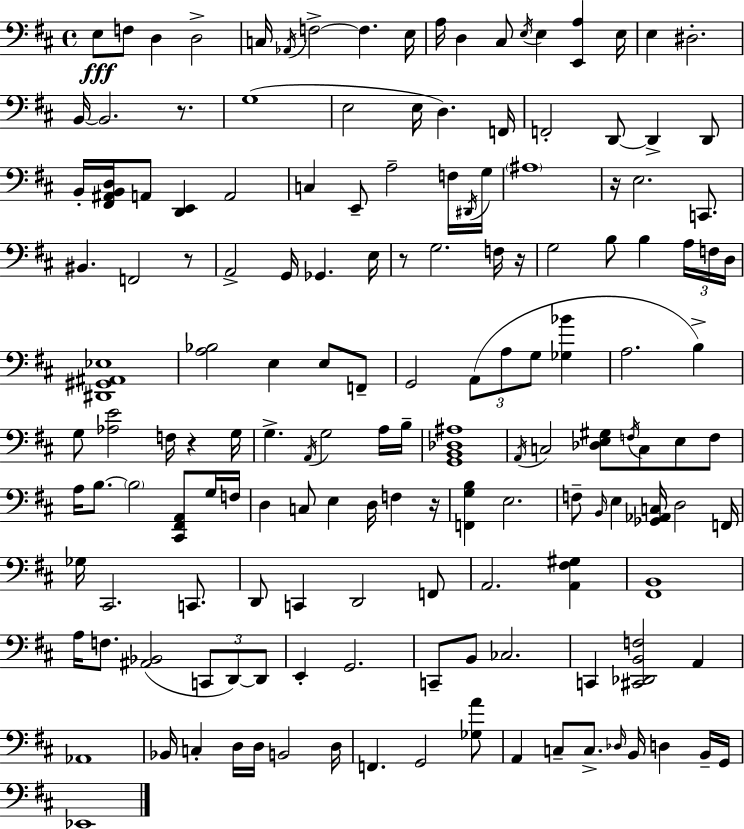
X:1
T:
M:C
L:1/8
K:D clef=bass
!fff!E, =F, D,2 !accent!D,4 | =C,/2 {/_A,,/2} !accent!=F,4- =F,3 E,/2 | A,/2 D,2 C, {/E,/2} E,2 [E,,A,]2 E,/2 | E,2 .^D,6 |
B,,/2- B,,6 z3/2 | (G,8 | E,4 E,/2 D,3) =F,,/2 | .=F,,4 D,,- !accent!D,,2 D,, |
.B,,/2 [F,,^A,,B,,D,]/2 =A,, [D,,E,,]2 =A,,4 | =C,2 !tenuto!E,, !tenuto!A,4 =F,/2 {/^D,,/2} G,/2 | ^A,8 | z/2 E,6 =C,,3/2 |
^B,,3 =F,,4 z | !accent!A,,4 G,,/2 _G,,3 E,/2 | z G,6 =F,/2 z/2 | G,4 B, B,2 (3A,/2 =F,/2 D,/2 |
[^D,,^G,,^A,,_E,]8 | [A,_B,]4 E,2 E, !tenuto!=F,, | G,,4 (3(A,, A, G, [_G,_B]2 | A,6 !accent!B,2) |
G, [_A,E]4 =F,/2 z2 G,/2 | !accent!G,3 {/A,,/2} G,4 A,/2 !tenuto!B,/2 | [G,,B,,_D,^A,]8 | {/A,,/2} =C,4 [_D,E,^G,] {/=F,/2} =C, E, =F, |
A,/2 B,3/2- B,4 [C,,F,,A,,] G,/2 =F,/2 | D,2 =C, E,2 D,/2 =F,2 z/2 | [=F,,G,B,]2 E,6 | !tenuto!=F, {B,,/2} E,2 [_G,,_A,,=C,]/2 D,4 =F,,/2 |
_G,/2 C,,6 =C,,3/2 | D,, =C,,2 D,,4 =F,, | A,,6 [A,,F,^G,]2 | [F,,B,,]8 |
A,/2 =F,3/2 ([^A,,_B,,]4 (3=C,, D,,-) D,, | .E,,2 G,,6 | !tenuto!=C,, B,, _C,6 | =C,,2 [^C,,_D,,B,,=F,]4 A,,2 |
_A,,8 | _B,,/2 .=C,2 D,/2 D,/2 =B,,4 D,/2 | =F,,3 G,,4 [_G,A] | A,,2 !tenuto!=C, !accent!=C,3/2 {_D,/2} B,,/2 =D,2 !tenuto!B,,/2 G,,/2 |
_E,,8 |]